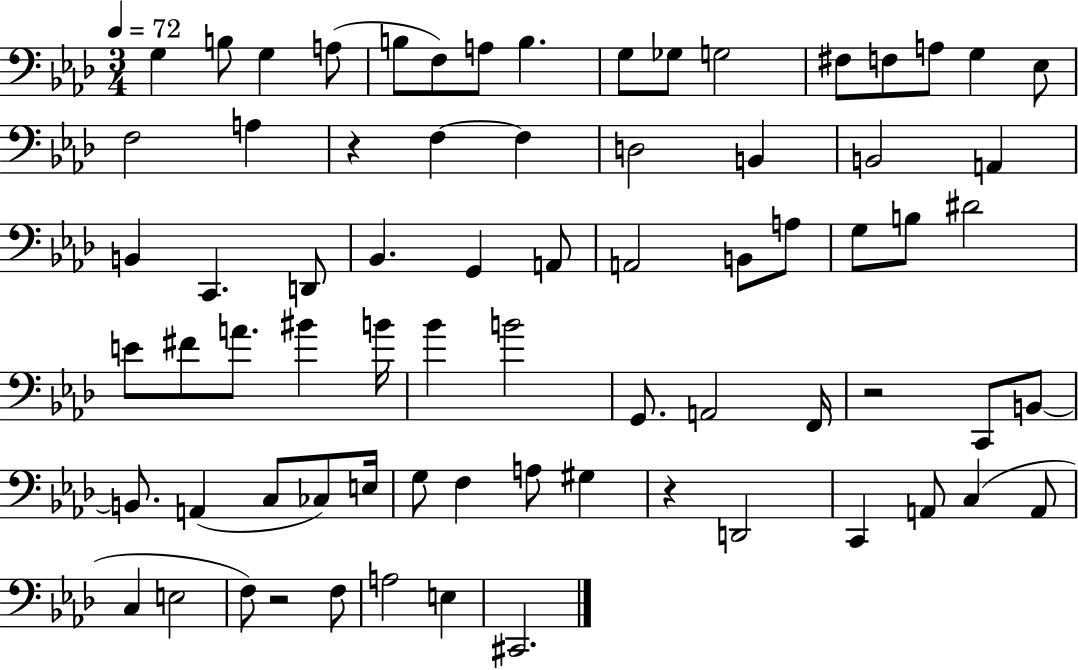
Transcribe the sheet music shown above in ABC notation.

X:1
T:
M:3/4
L:1/8
Q:1/4=72
K:Ab clef=bass
G,2 =B, G,2 (=A, | =B, F,) =A, =B,3 | G, _G, =G,4 | ^F, =F, =A, G,2 E, |
F,4 =A,2 | z2 F,2- F,2 | =D,4 =B,,2 | =B,,4 =A,,2 |
=B,,2 C,,3 =D,, | B,,3 G,,2 =A,, | =A,,4 =B,, =A, | G, =B, ^D4 |
=E ^F =A3/2 ^B2 =B/2 | B2 =B4 | G,,3/2 =A,,4 F,,/2 | z4 C,, =B,,- |
=B,,3/2 (=A,,2 C, _C,) =E,/2 | G, F,2 =A, ^G,2 | z2 =D,,4 | C,,2 =A,, (C,2 =A,, |
C,2 =E,4 | F,) z4 F, | =A,4 =E,2 | ^C,,6 |]